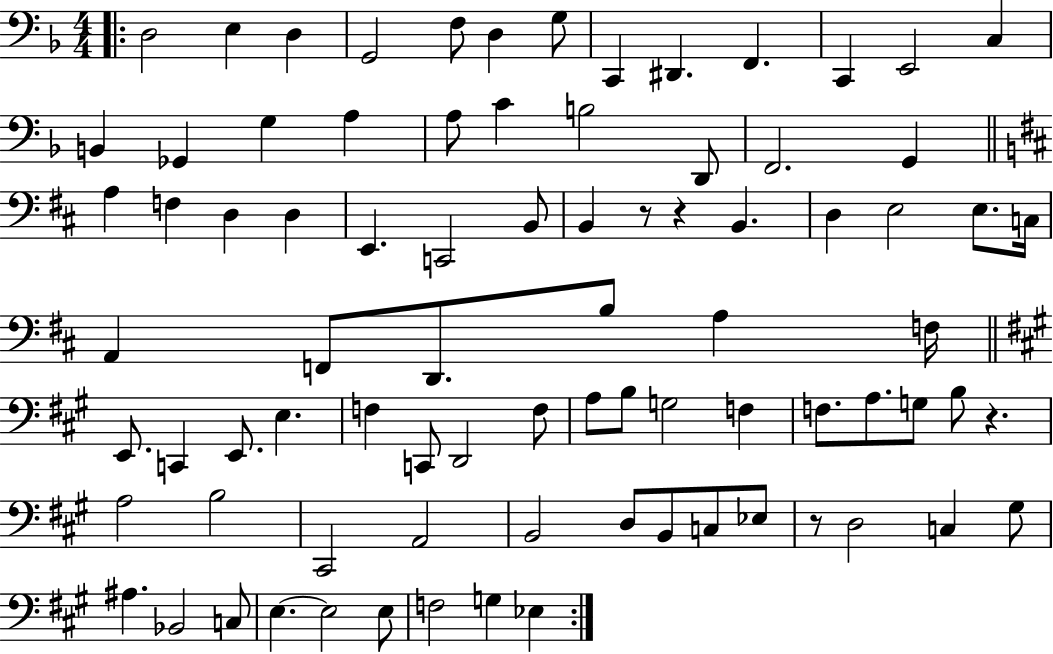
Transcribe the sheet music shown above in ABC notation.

X:1
T:
M:4/4
L:1/8
K:F clef=bass
|: D,4 E,2 D,2 | G,,4 F, D,2 G, | C,,2 ^D,,3 F,,3 | C,,2 E,,4 C,2 |
=B,,2 _G,,2 =G,2 A,2 | A, C2 =B,4 D,, | F,,6 G,,2 ||
K:D clef=bass
A,2 =F,2 D,2 D,2 | E,,3 =C,,4 B,, | B,,2 z z2 B,,3 | D,2 E,4 E,3/2 =C,/2 |
A,,2 =F,, D,,3/2 B, A,2 =F,/2 ||
K:A clef=bass
E,,3/2 =C,,2 E,,3/2 E,3 | =F,2 =C,, D,,4 =F, | A, B, =G,4 =F,2 | =F,3/2 A,3/2 =G, B, z3 |
A,4 B,4 | C,,4 A,,4 | B,,4 D, B,, =C, _E, | z D,4 =C,2 G, |
^A,3 _B,,4 =C, | E,3- E,4 E, | =F,4 =G,2 _E,2 :|